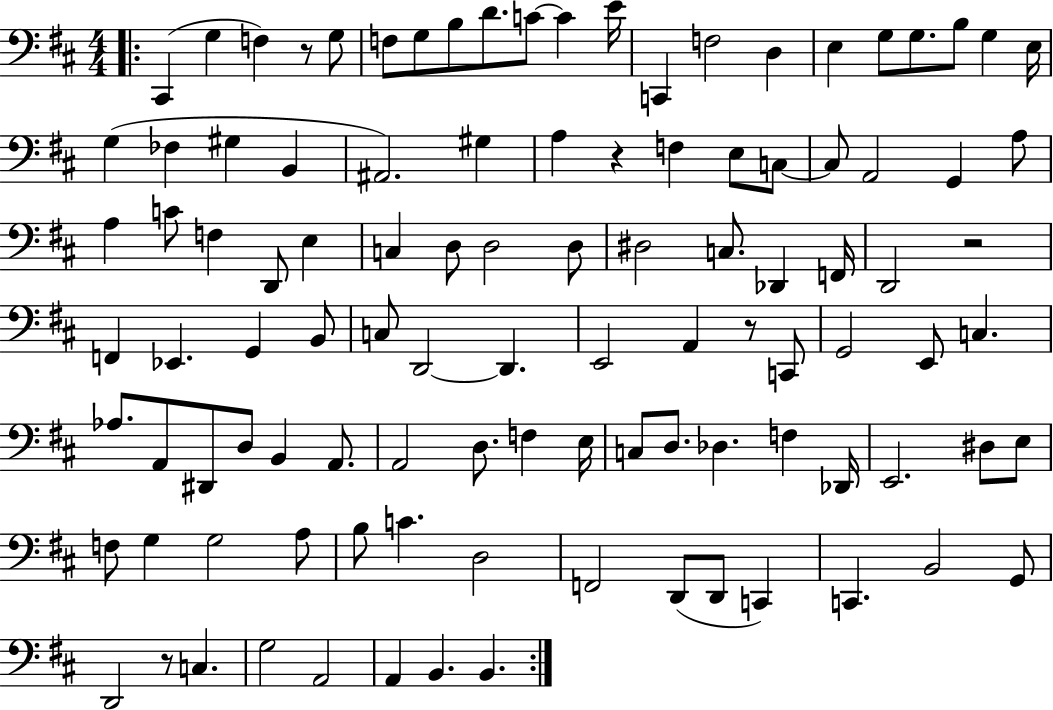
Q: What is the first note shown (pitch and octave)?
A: C#2